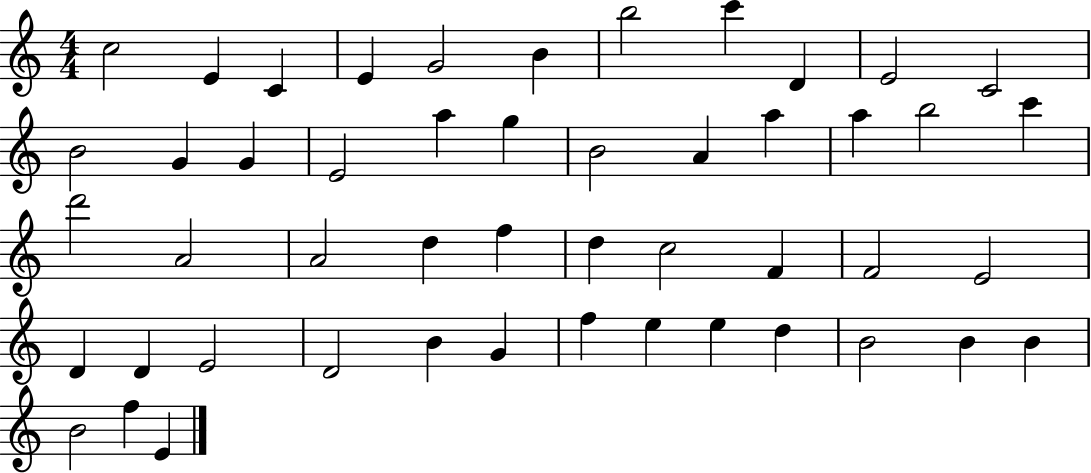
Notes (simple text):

C5/h E4/q C4/q E4/q G4/h B4/q B5/h C6/q D4/q E4/h C4/h B4/h G4/q G4/q E4/h A5/q G5/q B4/h A4/q A5/q A5/q B5/h C6/q D6/h A4/h A4/h D5/q F5/q D5/q C5/h F4/q F4/h E4/h D4/q D4/q E4/h D4/h B4/q G4/q F5/q E5/q E5/q D5/q B4/h B4/q B4/q B4/h F5/q E4/q